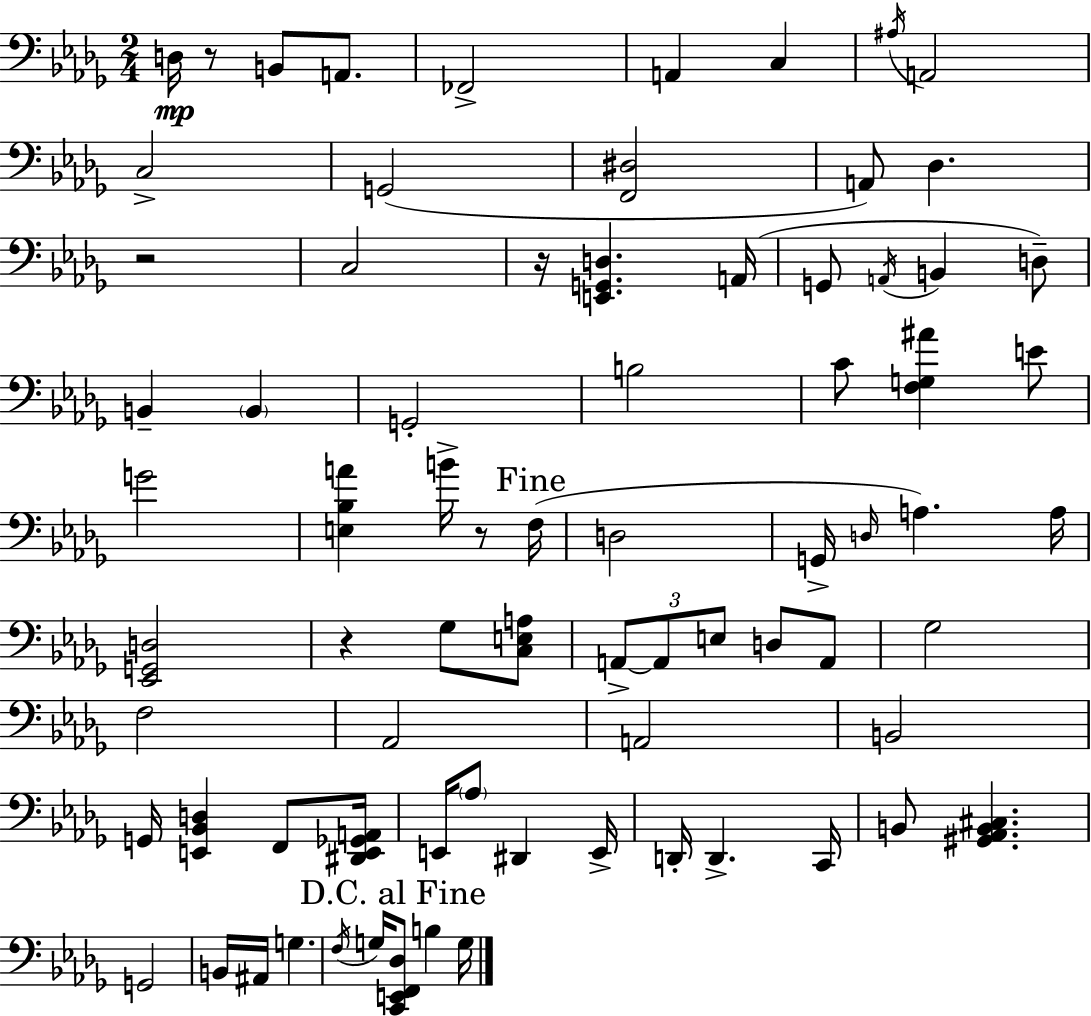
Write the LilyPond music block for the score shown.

{
  \clef bass
  \numericTimeSignature
  \time 2/4
  \key bes \minor
  d16\mp r8 b,8 a,8. | fes,2-> | a,4 c4 | \acciaccatura { ais16 } a,2 | \break c2-> | g,2( | <f, dis>2 | a,8) des4. | \break r2 | c2 | r16 <e, g, d>4. a,16( | g,8 \acciaccatura { a,16 } b,4 d8--) | \break b,4-- \parenthesize b,4 | g,2-. | b2 | c'8 <f g ais'>4 e'8 | \break g'2 | <e bes a'>4 b'16-> r8 f16( | \once \override Score.RehearsalMark.break-visibility = #begin-of-line-invisible \once \override Score.RehearsalMark.self-alignment-X = #RIGHT \mark "Fine" d2 | g,16-> \grace { d16 }) a4. a16 | \break <ees, g, d>2 | r4 ges8 <c e a>8 | \tuplet 3/2 { a,8->~ a,8 e8 } d8 a,8 | ges2 | \break f2 | aes,2 | a,2 | b,2 | \break g,16 <e, bes, d>4 f,8 <dis, e, ges, a,>16 | e,16 \parenthesize aes8 dis,4 e,16-> | d,16-. d,4.-> c,16 | b,8 <gis, aes, b, cis>4. | \break g,2 | b,16 ais,16 g4. | \acciaccatura { f16 } g16 <c, e, f, des>8 b4 g16 | \once \override Score.RehearsalMark.break-visibility = #begin-of-line-invisible \once \override Score.RehearsalMark.self-alignment-X = #RIGHT \mark "D.C. al Fine" \bar "|."
}